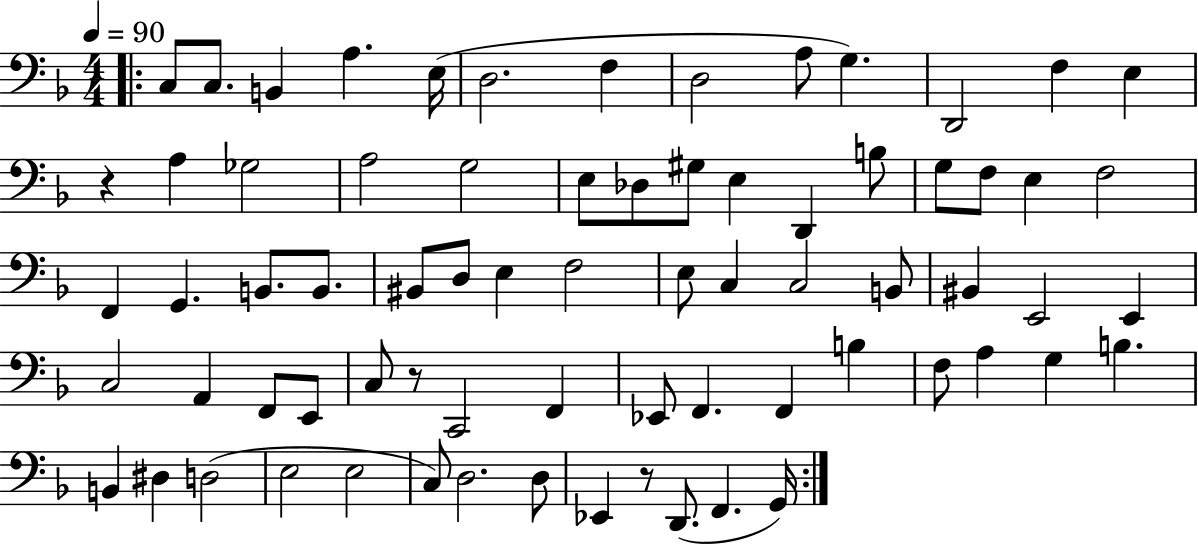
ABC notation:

X:1
T:
M:4/4
L:1/8
Q:1/4=90
K:F clef=bass
|: C, C,3/2 =B,,2 A,3 (E,/2 | D,6 F,2 | D,4 A, G,3) | D,,4 F,2 E,2 |
z2 A,2 _G,4 | A,4 G,4 | E, _D, ^G, E,2 =D,,2 =B, | G, F, E,2 F,4 |
F,,2 G,,3 =B,,3/2 =B,,3/2 | ^B,, D, E,2 F,4 | E, C,2 C,4 =B,, | ^B,,2 E,,4 E,,2 |
C,4 A,,2 F,, E,, | C, z C,,4 F,,2 | _E,, F,,3 F,,2 =B,2 | F, A,2 G,2 =B,3 |
=B,,2 ^D,2 (=D,4 | E,4 E,4 | C,) D,6 D, | _E,,2 z (D,,3/2 F,,3 G,,/2) :|